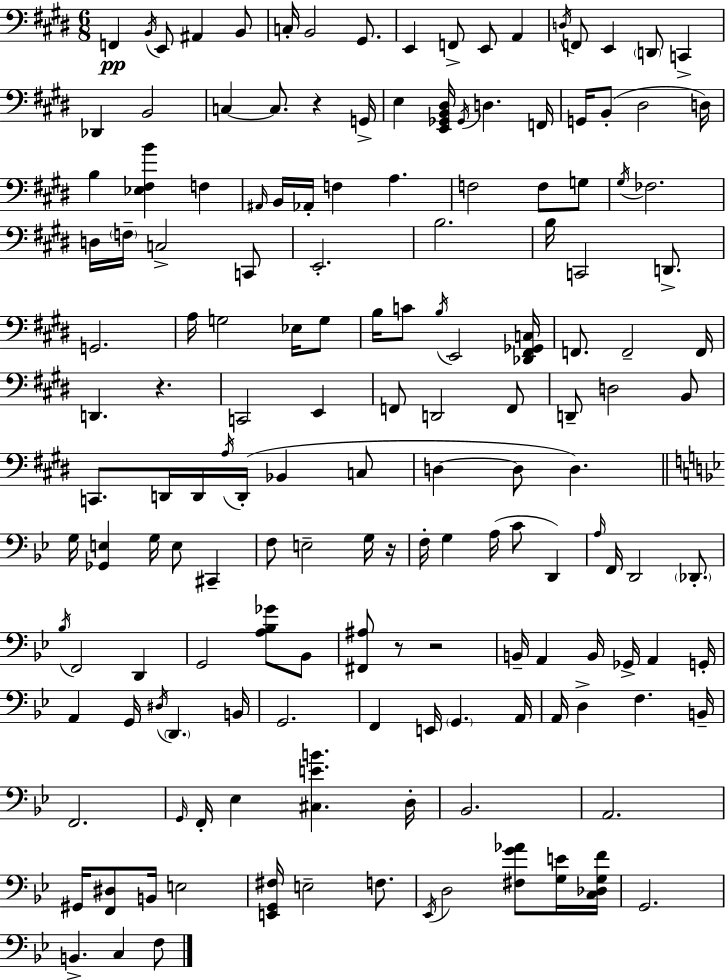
X:1
T:
M:6/8
L:1/8
K:E clef=bass
!pp!=F,,2 {/B,,/2} E,, ^A,,2 B,, | .=C,/2 B,,4 G,,3/2 | E,,2 !accent!=F,, E,, A,,2 | {/=D,/2} =F,, E,,2 =D,, !accent!=C,,2 |
_D,,2 B,,4 | =C,2- =C,3/2 z2 !accent!=G,,/2 | E,2 [E,,_G,,B,,D,]/2 {/_G,,/2} =D,3 =F,,/2 | =G,,/2 (.B,, D,4 =D,/2) |
B,2 [_E,F,B]2 =F,2 | {^A,,/2} B,,/2 ._A,,/2 =F,2 =A,3 | =F,4 =F, =G, | {/G,/2} _F,6 |
=D,/2 !tenuto!=F,/2 !accent!=C,4 =C,, | .E,,6 | B,6 | B,/2 =C,,4 !accent!=D,,3/2 |
=G,,6 | A,/2 =G,4 _E,/2 =G, | B,/2 =C {/B,/2} E,,4 [_D,,F,,_G,,=C,]/2 | =F,,3/2 !tenuto!=F,,4 =F,,/2 |
=D,,3 z3 | =C,,4 E,,2 | =F,, =D,,4 =F,, | !tenuto!=D,, =D,4 B,, |
=C,,3/2 =D,,/2 =D,,/2 {/A,/2} (.=D,,/2 _B,,2 =C, | =D,2- =D, =D,3) ||
K:Bb clef=bass
G,/2 [_G,,=E,]2 =G,/2 =E, !tenuto!^C,,2 | F, !tenuto!=E,4 G,/2 z/2 | .F,/2 G,2 (A,/2 C D,,2) | {A,/2} F,,/2 D,,4 ._D,,3/2 |
{/B,/2} F,,4 D,,2 | G,,4 [A,B,_G] B,, | [^F,,^A,] z z4 | !tenuto!=B,,/2 A,,2 =B,,/2 !accent!_G,,/2 A,,2 .=G,,/2 |
A,,2 G,,/2 {/^D,/2} =D,,3 =B,,/2 | G,,6 | F,,2 =E,,/2 G,,3 A,,/2 | A,,/2 !accent!D,2 F,3 !tenuto!=B,,/2 |
F,,6 | {G,,/2} .F,,/2 E,2 [^C,=E=B]3 .D,/2 | B,,6 | A,,6 |
^G,,/2 [F,,^D,] =B,,/2 =E,4 | [=E,,G,,^F,]/2 !tenuto!=E,4 =F,3/2 | {/E,,/2} D,4 [^F,G_A] [G,=E]/2 [C,_D,G,=F]/2 | G,,6 |
!accent!=B,,3 C,2 F, |]